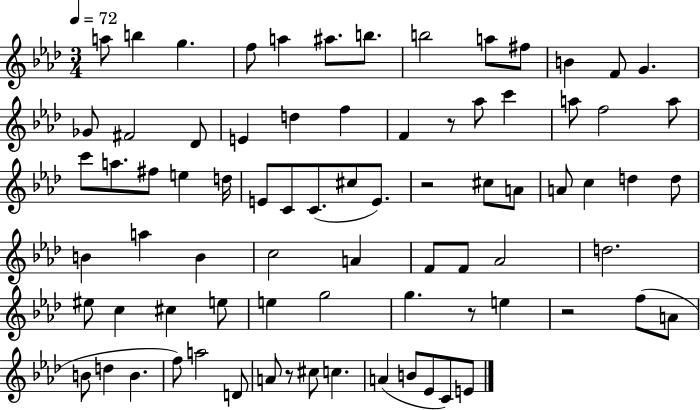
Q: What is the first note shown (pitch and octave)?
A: A5